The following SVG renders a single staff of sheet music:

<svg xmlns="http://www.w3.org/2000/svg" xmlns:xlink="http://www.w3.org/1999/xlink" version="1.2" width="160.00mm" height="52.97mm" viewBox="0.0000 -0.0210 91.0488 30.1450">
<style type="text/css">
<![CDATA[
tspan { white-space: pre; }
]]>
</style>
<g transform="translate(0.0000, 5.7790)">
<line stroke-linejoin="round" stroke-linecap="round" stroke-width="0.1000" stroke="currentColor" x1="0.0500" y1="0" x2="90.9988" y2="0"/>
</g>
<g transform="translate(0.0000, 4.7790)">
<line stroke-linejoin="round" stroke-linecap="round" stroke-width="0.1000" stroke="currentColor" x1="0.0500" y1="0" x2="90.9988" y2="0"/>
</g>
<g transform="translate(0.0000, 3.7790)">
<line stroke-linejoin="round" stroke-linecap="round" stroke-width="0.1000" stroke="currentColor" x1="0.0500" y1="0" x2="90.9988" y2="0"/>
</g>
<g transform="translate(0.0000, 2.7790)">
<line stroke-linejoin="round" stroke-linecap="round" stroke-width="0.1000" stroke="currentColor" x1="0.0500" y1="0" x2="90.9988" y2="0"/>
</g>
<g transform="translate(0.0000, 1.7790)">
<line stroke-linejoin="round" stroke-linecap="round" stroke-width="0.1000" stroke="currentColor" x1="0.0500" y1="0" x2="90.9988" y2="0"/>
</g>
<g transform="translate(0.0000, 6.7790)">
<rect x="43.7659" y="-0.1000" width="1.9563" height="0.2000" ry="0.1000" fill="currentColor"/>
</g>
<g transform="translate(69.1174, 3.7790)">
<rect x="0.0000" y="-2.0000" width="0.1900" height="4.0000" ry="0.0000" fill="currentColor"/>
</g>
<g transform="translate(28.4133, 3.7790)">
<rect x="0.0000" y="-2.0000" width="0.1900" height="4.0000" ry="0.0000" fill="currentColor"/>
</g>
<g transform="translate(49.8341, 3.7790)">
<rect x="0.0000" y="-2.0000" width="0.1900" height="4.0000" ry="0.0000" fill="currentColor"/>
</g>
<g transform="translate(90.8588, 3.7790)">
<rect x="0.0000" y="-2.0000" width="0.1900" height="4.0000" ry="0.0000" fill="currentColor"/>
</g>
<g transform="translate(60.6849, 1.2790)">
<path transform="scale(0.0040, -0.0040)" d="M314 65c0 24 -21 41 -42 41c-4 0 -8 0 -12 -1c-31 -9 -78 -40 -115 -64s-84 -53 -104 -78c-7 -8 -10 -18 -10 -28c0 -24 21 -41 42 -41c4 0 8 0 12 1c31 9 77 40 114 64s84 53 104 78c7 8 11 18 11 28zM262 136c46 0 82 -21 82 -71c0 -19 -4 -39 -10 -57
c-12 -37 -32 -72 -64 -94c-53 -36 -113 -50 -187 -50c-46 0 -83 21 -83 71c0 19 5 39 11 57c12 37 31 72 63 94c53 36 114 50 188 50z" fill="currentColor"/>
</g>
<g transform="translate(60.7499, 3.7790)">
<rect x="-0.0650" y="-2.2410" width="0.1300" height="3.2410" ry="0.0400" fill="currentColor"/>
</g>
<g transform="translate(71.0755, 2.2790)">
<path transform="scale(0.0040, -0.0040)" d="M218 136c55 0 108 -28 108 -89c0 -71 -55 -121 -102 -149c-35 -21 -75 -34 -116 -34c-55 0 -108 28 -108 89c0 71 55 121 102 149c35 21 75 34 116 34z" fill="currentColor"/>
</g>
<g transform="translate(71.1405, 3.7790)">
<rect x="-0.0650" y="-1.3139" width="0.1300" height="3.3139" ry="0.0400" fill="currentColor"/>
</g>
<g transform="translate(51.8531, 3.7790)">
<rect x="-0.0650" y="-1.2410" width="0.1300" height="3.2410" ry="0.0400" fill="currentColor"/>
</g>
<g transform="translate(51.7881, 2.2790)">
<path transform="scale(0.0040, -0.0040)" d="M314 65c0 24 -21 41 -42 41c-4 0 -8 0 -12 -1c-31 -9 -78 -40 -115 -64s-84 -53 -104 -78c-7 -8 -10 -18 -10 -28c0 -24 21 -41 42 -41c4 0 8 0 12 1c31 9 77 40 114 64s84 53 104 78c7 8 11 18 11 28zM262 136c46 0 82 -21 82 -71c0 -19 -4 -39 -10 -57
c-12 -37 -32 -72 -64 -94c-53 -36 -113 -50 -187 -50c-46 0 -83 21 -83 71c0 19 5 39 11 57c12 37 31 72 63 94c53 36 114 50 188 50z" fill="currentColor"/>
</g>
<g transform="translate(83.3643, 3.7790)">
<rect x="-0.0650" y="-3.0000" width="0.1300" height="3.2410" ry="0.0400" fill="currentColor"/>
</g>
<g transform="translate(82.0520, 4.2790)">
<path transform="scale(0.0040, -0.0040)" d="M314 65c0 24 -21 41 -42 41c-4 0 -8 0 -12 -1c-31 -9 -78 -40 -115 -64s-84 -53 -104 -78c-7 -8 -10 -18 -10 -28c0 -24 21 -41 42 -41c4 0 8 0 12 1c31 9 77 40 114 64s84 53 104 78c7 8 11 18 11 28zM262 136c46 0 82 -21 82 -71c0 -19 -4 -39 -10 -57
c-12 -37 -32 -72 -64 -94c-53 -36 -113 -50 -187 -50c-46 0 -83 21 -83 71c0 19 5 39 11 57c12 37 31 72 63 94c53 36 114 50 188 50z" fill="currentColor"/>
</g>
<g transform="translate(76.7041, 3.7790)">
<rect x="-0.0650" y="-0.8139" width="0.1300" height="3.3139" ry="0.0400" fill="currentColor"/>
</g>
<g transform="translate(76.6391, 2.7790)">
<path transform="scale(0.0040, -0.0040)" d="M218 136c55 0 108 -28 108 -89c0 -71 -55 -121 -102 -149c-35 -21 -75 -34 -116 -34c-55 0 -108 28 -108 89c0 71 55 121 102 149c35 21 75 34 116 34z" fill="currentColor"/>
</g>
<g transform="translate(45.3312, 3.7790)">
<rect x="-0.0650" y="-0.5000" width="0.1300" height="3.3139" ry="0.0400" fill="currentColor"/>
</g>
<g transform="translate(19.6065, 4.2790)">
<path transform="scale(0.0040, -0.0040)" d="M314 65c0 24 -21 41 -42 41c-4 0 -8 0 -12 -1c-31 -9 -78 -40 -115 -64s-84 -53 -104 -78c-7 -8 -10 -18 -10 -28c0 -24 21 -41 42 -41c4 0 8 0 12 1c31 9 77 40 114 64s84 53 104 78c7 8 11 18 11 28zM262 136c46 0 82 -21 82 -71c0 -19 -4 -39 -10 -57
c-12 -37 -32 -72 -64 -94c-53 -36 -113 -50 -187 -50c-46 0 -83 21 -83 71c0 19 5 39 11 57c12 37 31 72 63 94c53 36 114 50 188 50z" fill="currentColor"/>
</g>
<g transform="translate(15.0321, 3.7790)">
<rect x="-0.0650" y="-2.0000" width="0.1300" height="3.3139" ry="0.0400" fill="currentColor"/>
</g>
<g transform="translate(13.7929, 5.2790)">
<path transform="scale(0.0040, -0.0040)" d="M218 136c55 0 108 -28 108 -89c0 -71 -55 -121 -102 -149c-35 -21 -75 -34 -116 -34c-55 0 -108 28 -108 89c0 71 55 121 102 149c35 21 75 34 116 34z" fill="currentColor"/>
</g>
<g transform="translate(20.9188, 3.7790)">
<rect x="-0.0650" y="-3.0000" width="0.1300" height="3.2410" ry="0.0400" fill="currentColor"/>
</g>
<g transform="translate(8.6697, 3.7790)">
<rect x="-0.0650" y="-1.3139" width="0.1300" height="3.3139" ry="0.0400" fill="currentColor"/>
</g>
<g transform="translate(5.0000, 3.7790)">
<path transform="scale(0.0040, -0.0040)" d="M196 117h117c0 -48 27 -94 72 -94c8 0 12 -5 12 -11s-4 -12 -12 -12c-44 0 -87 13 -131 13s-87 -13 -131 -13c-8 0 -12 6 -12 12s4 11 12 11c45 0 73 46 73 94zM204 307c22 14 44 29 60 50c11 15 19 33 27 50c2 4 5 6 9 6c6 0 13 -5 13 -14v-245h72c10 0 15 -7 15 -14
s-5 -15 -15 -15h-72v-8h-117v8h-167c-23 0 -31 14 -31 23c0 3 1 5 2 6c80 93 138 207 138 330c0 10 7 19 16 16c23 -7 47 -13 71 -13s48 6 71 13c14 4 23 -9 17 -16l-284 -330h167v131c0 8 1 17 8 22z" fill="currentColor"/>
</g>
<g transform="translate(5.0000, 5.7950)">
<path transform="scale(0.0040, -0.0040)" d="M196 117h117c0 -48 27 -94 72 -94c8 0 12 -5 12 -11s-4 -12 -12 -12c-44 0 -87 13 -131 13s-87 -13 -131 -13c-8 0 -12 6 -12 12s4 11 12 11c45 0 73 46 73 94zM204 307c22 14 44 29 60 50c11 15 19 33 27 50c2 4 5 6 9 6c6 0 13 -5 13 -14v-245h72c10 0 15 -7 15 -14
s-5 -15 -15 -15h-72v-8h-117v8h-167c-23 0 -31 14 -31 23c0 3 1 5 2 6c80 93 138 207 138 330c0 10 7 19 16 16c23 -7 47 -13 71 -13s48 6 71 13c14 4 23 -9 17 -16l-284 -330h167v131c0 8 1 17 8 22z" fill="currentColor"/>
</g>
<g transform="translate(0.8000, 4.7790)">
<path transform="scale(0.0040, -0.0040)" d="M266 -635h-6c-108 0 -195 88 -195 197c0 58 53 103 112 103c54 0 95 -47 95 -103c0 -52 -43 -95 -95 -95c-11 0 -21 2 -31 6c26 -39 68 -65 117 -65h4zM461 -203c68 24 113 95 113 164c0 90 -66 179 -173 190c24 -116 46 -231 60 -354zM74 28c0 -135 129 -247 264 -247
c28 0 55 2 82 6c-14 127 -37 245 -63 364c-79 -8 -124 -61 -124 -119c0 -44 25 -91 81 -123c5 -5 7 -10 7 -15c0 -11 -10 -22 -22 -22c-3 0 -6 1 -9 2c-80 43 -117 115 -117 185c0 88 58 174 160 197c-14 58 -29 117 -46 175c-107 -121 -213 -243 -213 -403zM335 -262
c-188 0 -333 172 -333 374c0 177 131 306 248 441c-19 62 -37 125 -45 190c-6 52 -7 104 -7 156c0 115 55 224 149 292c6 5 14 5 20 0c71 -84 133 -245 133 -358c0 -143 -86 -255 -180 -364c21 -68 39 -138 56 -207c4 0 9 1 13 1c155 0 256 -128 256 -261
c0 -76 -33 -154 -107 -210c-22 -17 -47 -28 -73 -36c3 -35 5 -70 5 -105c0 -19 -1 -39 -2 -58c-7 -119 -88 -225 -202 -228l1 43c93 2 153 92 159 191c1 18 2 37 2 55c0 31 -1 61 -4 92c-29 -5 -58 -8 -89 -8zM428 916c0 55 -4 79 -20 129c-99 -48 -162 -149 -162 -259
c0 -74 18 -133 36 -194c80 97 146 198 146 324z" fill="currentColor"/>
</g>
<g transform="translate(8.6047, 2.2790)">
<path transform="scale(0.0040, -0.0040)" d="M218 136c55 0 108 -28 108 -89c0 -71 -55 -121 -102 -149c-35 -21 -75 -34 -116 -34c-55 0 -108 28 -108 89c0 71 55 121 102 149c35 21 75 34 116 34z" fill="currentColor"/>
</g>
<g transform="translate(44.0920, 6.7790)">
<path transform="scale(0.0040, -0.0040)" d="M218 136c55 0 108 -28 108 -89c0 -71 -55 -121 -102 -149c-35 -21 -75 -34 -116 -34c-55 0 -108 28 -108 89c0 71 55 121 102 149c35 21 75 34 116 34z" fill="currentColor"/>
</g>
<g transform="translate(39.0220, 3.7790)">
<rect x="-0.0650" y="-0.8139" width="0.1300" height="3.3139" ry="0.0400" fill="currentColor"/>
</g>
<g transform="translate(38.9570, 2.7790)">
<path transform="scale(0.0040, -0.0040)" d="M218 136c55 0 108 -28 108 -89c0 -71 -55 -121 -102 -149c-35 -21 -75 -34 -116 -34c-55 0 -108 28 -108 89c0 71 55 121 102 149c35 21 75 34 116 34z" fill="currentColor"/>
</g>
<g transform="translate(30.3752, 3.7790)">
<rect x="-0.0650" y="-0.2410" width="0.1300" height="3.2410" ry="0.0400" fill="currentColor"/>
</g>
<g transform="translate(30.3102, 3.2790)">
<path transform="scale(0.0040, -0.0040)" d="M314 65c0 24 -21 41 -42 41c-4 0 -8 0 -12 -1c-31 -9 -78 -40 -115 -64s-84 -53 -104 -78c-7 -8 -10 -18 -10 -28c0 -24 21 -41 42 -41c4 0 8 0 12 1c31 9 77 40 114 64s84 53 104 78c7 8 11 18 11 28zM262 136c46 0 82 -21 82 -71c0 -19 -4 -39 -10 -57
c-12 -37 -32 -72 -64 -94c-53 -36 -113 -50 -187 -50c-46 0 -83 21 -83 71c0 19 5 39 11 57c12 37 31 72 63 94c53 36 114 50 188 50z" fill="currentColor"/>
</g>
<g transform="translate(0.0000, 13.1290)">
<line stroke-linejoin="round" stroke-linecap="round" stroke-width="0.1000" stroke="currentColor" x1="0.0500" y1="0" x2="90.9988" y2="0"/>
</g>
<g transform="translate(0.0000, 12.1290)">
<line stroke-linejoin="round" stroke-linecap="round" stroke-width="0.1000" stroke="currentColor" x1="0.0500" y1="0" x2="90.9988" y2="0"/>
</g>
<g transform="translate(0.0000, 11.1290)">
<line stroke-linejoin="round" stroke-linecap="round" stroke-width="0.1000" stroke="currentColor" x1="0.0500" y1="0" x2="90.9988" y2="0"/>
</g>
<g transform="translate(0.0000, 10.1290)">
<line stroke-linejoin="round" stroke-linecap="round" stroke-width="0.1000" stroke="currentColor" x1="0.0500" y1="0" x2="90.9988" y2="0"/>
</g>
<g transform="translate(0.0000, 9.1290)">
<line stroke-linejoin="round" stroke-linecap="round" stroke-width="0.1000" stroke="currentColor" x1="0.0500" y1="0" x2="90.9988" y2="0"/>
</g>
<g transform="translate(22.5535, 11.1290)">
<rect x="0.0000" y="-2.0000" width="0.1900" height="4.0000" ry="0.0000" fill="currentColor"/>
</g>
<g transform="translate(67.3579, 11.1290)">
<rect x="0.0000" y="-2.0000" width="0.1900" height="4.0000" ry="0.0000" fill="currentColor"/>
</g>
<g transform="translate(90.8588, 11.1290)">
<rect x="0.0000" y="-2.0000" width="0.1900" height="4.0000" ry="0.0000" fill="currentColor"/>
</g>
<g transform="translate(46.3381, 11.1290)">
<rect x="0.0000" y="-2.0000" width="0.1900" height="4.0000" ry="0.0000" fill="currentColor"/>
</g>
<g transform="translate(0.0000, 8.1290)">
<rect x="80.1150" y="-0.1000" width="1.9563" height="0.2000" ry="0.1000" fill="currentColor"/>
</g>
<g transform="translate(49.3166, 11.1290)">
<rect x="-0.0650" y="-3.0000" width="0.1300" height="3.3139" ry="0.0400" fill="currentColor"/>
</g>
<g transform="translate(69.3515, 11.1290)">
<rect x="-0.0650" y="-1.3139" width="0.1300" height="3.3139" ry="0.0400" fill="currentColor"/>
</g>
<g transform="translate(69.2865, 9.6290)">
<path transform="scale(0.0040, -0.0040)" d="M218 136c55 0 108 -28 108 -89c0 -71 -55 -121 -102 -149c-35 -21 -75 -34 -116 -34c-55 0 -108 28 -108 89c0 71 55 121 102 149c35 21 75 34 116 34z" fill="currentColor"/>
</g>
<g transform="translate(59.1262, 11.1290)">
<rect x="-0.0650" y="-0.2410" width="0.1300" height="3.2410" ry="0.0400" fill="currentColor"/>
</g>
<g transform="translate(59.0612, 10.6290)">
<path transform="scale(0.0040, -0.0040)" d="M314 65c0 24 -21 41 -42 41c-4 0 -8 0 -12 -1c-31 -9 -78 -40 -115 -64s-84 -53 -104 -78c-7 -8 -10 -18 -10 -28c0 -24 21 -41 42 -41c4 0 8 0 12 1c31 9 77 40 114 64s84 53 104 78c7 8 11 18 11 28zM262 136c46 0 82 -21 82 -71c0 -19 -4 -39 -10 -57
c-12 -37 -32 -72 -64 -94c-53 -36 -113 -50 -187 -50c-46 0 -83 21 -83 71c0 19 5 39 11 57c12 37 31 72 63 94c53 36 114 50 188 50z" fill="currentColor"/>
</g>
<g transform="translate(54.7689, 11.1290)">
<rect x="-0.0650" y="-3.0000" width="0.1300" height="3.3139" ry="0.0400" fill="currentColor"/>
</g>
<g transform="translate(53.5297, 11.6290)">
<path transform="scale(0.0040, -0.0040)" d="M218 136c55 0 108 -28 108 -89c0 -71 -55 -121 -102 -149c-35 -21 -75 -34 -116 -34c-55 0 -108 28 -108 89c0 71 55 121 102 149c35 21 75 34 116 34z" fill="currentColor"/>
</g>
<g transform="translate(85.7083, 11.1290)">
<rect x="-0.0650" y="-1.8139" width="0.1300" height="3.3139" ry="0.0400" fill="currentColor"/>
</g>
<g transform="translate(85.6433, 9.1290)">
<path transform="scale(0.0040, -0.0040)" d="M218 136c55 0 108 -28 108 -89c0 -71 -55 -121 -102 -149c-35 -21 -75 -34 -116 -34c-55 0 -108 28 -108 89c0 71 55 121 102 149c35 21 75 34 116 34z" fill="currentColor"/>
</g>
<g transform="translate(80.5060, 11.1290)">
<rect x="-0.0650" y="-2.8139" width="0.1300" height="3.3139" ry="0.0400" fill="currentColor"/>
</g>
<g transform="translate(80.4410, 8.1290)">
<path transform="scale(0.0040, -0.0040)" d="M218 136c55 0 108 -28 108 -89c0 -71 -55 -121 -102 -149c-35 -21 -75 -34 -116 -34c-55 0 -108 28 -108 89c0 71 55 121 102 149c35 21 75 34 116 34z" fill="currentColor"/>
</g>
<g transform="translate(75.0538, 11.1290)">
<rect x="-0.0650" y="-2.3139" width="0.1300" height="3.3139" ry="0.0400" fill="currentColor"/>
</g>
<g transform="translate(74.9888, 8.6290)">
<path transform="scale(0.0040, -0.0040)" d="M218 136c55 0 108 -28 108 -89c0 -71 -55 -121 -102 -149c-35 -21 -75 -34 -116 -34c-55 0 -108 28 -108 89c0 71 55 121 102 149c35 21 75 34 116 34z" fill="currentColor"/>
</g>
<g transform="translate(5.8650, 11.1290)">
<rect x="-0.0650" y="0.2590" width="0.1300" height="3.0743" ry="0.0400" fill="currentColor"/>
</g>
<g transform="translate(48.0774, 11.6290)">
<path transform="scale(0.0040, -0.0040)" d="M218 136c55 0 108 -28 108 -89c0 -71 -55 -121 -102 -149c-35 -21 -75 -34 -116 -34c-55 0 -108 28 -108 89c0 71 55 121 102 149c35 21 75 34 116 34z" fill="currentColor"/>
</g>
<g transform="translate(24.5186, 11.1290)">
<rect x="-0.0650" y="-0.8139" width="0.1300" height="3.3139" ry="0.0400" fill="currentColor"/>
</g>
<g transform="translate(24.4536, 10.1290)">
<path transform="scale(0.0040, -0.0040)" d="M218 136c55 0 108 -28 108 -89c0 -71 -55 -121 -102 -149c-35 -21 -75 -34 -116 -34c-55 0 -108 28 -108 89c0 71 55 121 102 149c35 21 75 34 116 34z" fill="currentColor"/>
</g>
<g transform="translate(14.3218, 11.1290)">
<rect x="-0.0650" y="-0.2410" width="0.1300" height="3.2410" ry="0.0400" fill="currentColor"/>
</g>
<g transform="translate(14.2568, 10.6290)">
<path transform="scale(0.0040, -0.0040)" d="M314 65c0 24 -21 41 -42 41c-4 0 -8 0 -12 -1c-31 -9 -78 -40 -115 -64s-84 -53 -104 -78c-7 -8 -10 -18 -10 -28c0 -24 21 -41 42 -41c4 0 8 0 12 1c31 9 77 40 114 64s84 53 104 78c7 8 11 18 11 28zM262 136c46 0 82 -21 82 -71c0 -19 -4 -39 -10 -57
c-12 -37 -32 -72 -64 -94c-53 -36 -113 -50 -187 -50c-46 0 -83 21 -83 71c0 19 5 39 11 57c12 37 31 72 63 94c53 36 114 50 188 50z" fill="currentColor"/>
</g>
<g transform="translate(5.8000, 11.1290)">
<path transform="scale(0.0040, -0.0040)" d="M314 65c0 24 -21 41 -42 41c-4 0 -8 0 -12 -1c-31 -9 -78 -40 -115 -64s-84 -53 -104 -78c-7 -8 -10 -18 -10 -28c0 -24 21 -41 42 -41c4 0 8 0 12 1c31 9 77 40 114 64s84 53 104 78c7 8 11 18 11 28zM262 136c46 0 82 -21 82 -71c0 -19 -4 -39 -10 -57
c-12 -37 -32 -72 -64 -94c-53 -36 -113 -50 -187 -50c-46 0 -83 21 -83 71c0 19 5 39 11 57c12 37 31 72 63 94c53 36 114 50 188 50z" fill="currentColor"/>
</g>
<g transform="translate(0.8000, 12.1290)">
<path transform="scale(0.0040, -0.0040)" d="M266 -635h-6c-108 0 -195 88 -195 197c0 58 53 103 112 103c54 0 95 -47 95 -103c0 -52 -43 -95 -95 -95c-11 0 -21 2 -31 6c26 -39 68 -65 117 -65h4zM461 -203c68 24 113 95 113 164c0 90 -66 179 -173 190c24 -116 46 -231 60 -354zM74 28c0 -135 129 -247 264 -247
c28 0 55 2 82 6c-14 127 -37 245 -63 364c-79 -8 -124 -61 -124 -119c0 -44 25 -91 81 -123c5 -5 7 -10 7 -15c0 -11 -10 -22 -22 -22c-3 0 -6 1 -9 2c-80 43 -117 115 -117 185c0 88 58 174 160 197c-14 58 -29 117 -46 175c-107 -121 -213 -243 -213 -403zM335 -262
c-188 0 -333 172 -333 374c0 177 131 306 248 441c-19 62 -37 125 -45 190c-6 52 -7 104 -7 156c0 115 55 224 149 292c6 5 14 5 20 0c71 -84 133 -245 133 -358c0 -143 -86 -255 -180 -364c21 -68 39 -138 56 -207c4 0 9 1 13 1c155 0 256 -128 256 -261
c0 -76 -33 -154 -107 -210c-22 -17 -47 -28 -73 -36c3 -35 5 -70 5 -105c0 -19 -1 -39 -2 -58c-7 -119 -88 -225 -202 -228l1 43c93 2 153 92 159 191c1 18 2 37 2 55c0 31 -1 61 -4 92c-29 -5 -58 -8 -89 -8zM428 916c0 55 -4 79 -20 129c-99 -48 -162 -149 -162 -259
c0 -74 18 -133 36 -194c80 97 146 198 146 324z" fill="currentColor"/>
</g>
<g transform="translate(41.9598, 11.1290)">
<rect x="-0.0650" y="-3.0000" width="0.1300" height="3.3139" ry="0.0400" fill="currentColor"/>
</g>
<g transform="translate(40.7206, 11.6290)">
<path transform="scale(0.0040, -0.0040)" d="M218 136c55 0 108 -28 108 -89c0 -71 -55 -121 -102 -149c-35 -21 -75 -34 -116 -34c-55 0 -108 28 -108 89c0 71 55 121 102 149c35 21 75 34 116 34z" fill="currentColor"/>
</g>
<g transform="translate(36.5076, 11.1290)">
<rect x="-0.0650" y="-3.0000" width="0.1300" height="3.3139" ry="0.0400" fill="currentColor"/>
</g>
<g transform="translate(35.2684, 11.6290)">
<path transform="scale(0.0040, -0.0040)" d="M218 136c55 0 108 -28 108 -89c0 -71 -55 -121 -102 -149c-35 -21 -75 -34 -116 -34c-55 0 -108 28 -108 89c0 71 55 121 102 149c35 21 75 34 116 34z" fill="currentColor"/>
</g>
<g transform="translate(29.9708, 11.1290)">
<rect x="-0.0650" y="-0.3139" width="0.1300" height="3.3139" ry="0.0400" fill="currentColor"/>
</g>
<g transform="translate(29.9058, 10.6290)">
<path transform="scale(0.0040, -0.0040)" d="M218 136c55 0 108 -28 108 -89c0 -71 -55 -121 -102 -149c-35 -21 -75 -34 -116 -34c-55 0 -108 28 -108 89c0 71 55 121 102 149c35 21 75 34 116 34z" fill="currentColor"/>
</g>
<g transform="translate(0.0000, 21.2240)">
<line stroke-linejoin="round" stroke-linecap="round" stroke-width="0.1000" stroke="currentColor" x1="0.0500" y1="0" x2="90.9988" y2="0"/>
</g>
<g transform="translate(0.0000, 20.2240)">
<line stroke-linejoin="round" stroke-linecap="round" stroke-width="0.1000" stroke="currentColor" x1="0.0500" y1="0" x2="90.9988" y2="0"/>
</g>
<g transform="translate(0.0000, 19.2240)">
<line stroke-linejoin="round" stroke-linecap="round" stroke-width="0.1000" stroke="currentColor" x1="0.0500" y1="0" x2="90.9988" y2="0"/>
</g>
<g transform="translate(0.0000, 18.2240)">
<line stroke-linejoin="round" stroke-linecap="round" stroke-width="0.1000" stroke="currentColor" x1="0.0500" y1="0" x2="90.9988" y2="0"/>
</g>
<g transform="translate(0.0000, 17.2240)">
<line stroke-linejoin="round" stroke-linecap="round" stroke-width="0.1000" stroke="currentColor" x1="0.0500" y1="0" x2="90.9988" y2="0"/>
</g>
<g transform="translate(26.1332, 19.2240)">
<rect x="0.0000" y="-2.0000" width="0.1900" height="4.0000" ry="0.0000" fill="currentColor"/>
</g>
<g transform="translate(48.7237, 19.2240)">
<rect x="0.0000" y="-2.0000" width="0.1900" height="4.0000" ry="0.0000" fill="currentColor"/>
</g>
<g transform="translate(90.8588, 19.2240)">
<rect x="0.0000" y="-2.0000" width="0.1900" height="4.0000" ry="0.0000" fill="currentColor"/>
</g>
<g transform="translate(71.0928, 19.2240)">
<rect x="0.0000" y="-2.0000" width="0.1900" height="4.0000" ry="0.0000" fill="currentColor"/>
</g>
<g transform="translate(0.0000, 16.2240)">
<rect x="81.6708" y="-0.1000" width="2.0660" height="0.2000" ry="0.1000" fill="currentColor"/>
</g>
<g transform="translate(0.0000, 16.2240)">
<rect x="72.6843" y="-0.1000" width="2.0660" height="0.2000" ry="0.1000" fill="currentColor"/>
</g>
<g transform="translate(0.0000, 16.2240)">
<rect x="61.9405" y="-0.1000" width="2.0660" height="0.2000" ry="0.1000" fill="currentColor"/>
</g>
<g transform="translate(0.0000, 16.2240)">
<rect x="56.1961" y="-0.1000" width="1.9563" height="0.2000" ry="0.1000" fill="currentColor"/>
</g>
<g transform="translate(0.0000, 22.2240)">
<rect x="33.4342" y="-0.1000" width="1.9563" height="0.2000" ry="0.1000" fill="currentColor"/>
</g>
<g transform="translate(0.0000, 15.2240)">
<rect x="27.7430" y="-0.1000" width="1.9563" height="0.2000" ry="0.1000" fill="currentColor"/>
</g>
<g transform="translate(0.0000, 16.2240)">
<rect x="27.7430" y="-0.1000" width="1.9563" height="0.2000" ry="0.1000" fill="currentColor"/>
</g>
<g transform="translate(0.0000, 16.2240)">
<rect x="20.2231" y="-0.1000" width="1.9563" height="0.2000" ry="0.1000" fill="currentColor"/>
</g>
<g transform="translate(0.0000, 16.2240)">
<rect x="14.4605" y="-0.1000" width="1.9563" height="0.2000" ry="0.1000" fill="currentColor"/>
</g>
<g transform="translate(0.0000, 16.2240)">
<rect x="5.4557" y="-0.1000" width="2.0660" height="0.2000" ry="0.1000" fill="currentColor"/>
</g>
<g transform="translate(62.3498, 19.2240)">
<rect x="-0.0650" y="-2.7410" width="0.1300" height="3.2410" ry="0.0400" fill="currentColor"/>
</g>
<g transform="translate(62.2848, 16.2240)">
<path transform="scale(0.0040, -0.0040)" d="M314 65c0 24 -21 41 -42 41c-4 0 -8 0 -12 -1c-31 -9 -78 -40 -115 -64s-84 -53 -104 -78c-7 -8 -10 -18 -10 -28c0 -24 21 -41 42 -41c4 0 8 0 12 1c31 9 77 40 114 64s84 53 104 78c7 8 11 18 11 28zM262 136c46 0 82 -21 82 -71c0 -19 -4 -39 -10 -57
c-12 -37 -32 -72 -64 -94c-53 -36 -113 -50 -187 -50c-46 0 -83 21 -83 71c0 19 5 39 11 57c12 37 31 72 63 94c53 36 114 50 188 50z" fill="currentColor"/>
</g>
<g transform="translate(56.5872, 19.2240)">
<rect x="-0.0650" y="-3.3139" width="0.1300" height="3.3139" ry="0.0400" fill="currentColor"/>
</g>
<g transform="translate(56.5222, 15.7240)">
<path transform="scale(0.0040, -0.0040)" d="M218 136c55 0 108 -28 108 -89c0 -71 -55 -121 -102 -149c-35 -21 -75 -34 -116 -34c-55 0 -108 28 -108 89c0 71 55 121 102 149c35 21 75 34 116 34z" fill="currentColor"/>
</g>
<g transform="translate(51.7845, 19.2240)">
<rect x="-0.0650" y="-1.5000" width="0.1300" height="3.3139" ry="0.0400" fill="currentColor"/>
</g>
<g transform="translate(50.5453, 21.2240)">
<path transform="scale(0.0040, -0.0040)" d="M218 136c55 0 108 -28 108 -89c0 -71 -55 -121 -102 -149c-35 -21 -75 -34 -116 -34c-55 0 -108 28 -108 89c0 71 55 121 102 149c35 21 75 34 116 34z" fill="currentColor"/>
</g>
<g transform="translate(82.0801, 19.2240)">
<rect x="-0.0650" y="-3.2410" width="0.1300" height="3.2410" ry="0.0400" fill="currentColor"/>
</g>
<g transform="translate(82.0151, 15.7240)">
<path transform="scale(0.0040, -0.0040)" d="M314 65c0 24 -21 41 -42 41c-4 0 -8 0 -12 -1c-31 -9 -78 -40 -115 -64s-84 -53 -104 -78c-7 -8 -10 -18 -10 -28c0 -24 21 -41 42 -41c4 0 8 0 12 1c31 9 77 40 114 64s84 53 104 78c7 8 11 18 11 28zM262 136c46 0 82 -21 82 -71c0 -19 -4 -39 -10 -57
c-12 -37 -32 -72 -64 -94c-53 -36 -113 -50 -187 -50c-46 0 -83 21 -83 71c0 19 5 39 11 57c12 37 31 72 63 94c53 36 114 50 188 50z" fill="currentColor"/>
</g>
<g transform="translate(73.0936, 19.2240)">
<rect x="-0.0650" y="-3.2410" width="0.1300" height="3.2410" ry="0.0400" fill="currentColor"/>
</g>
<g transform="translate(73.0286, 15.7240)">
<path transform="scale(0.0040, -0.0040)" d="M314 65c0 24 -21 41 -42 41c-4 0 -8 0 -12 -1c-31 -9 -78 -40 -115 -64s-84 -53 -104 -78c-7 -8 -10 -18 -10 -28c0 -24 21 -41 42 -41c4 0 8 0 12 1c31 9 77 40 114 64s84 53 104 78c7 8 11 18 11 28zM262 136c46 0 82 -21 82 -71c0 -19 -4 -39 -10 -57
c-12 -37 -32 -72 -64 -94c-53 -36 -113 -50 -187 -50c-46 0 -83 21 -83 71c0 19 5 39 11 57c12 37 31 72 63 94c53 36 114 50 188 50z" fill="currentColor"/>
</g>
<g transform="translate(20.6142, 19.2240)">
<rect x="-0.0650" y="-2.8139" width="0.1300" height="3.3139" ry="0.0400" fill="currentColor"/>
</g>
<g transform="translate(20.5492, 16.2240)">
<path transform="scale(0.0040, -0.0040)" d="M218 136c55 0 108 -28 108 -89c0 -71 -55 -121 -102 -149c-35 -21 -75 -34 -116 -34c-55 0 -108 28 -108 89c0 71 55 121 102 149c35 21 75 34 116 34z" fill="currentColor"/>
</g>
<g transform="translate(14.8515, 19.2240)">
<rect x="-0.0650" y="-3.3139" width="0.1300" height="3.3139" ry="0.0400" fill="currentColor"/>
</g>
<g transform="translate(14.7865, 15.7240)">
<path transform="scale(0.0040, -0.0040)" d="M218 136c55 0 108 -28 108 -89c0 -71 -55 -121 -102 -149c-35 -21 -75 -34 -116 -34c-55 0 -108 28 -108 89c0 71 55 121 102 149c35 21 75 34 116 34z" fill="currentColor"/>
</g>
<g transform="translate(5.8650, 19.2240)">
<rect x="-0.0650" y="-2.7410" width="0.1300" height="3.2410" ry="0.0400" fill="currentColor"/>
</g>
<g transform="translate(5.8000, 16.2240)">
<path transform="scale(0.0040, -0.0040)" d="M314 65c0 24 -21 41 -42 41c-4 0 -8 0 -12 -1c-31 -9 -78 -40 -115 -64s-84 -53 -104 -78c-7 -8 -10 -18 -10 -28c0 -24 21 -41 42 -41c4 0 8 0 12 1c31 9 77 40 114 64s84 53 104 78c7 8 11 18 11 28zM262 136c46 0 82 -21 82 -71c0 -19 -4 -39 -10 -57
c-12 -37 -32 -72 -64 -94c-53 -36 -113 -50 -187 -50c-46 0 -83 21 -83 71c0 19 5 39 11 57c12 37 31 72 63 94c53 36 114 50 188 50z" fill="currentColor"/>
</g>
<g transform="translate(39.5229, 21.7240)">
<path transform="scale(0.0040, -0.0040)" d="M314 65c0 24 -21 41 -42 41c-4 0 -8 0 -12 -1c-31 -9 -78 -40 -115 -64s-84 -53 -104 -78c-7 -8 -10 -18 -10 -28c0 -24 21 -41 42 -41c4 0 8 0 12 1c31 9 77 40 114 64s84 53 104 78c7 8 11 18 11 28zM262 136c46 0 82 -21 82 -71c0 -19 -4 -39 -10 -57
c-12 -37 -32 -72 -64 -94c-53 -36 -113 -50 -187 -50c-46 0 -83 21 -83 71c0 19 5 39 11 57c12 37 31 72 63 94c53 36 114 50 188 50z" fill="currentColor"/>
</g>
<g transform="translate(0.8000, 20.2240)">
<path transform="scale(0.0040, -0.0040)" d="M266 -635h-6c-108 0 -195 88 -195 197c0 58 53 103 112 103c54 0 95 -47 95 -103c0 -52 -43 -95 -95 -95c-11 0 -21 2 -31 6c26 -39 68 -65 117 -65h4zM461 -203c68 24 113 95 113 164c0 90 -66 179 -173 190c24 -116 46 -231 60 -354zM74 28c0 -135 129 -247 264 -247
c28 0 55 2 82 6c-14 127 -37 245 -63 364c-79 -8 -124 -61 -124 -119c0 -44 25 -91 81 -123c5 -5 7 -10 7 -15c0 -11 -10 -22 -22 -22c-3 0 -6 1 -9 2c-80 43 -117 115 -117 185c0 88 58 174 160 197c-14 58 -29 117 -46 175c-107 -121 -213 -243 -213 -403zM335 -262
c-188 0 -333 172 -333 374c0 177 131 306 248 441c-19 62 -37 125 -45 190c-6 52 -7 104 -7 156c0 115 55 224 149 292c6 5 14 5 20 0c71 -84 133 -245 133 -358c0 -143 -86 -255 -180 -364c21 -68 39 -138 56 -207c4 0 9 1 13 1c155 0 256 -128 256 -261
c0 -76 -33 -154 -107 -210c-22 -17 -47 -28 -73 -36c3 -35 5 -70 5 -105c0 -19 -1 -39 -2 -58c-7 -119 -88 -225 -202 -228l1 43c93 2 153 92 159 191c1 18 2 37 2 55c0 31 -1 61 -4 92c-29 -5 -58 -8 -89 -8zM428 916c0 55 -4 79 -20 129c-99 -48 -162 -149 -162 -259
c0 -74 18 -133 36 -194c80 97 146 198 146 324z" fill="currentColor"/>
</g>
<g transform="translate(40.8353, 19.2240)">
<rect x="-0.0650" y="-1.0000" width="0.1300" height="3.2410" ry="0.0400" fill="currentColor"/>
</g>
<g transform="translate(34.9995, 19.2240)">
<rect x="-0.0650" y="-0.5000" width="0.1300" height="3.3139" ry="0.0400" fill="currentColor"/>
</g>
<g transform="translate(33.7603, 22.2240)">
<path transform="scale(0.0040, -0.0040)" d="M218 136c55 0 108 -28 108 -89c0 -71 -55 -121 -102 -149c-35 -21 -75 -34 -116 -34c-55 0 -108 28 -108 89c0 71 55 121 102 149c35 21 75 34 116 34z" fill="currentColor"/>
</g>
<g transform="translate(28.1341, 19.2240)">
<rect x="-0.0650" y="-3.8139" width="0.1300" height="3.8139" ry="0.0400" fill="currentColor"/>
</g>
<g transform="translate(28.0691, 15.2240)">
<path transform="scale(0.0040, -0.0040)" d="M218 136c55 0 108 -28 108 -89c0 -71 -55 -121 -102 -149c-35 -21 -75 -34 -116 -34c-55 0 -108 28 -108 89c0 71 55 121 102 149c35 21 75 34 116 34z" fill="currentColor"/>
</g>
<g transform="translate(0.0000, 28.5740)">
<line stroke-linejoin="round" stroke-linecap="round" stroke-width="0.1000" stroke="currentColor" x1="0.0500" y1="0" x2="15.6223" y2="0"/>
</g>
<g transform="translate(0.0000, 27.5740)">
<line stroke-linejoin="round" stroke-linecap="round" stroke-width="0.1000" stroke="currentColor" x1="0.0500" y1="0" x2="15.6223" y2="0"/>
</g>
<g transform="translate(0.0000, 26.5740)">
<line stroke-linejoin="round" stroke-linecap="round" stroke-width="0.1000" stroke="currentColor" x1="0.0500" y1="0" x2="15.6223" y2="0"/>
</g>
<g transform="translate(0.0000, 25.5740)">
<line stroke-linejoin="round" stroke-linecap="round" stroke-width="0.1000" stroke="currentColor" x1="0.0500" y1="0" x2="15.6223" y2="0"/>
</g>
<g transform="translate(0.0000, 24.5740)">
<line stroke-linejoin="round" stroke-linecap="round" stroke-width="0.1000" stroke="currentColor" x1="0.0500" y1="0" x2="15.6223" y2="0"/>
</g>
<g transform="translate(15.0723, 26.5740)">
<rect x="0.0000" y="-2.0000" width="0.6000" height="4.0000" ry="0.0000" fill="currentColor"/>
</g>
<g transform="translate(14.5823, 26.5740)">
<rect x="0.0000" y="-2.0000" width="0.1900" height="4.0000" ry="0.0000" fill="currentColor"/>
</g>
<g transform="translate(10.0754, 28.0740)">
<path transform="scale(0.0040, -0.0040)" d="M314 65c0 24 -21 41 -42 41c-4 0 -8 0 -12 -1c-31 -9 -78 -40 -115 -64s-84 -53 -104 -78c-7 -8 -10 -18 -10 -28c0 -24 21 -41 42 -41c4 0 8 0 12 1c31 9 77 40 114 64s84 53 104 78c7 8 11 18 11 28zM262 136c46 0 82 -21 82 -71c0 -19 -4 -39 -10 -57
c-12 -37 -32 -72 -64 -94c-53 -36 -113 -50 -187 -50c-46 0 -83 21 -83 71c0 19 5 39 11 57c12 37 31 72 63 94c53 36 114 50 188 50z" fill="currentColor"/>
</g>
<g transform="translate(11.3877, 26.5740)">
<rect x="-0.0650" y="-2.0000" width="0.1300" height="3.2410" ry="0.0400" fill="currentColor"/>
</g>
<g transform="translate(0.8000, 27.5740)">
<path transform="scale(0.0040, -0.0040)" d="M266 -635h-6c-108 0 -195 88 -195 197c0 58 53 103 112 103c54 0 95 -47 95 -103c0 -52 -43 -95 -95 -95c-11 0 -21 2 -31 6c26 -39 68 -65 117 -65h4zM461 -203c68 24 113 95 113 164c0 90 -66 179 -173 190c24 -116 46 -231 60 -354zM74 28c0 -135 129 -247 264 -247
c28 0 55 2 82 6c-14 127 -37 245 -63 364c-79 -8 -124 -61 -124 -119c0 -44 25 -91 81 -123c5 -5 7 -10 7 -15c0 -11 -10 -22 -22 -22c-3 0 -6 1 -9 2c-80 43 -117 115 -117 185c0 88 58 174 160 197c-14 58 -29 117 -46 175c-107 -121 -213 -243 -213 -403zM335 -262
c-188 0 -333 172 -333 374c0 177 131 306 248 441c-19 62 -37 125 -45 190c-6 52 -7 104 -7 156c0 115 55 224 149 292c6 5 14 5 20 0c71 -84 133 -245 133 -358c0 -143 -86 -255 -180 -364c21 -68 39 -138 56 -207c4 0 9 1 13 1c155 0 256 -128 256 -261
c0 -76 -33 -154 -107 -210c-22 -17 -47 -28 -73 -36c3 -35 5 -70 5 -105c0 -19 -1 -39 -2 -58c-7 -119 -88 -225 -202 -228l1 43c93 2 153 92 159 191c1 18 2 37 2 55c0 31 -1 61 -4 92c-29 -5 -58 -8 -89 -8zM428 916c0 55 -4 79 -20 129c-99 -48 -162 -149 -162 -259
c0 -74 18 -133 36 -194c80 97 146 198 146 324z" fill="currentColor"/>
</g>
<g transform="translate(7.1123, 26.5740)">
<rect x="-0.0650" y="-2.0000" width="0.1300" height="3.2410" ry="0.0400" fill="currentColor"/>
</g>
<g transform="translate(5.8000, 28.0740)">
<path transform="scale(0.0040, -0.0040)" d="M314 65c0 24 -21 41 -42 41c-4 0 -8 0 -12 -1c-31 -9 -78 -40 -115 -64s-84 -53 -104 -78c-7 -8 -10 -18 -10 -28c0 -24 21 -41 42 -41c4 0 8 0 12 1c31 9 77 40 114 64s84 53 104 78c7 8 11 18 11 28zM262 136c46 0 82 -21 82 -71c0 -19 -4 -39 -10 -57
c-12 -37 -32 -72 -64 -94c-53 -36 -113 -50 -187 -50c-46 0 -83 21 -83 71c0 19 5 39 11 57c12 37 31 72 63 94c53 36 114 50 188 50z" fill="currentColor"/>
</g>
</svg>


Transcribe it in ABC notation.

X:1
T:
M:4/4
L:1/8
K:C
e2 F2 A4 | c4 d2 C2 | e4 g4 | e2 d2 A4 |
B4 c4 | d2 c2 A2 A2 | A2 A2 c4 | e2 g2 a2 f2 |
a4 b2 a2 | c'2 C2 D4 | E2 b2 a4 | b4 b4 |
F4 F4 |]